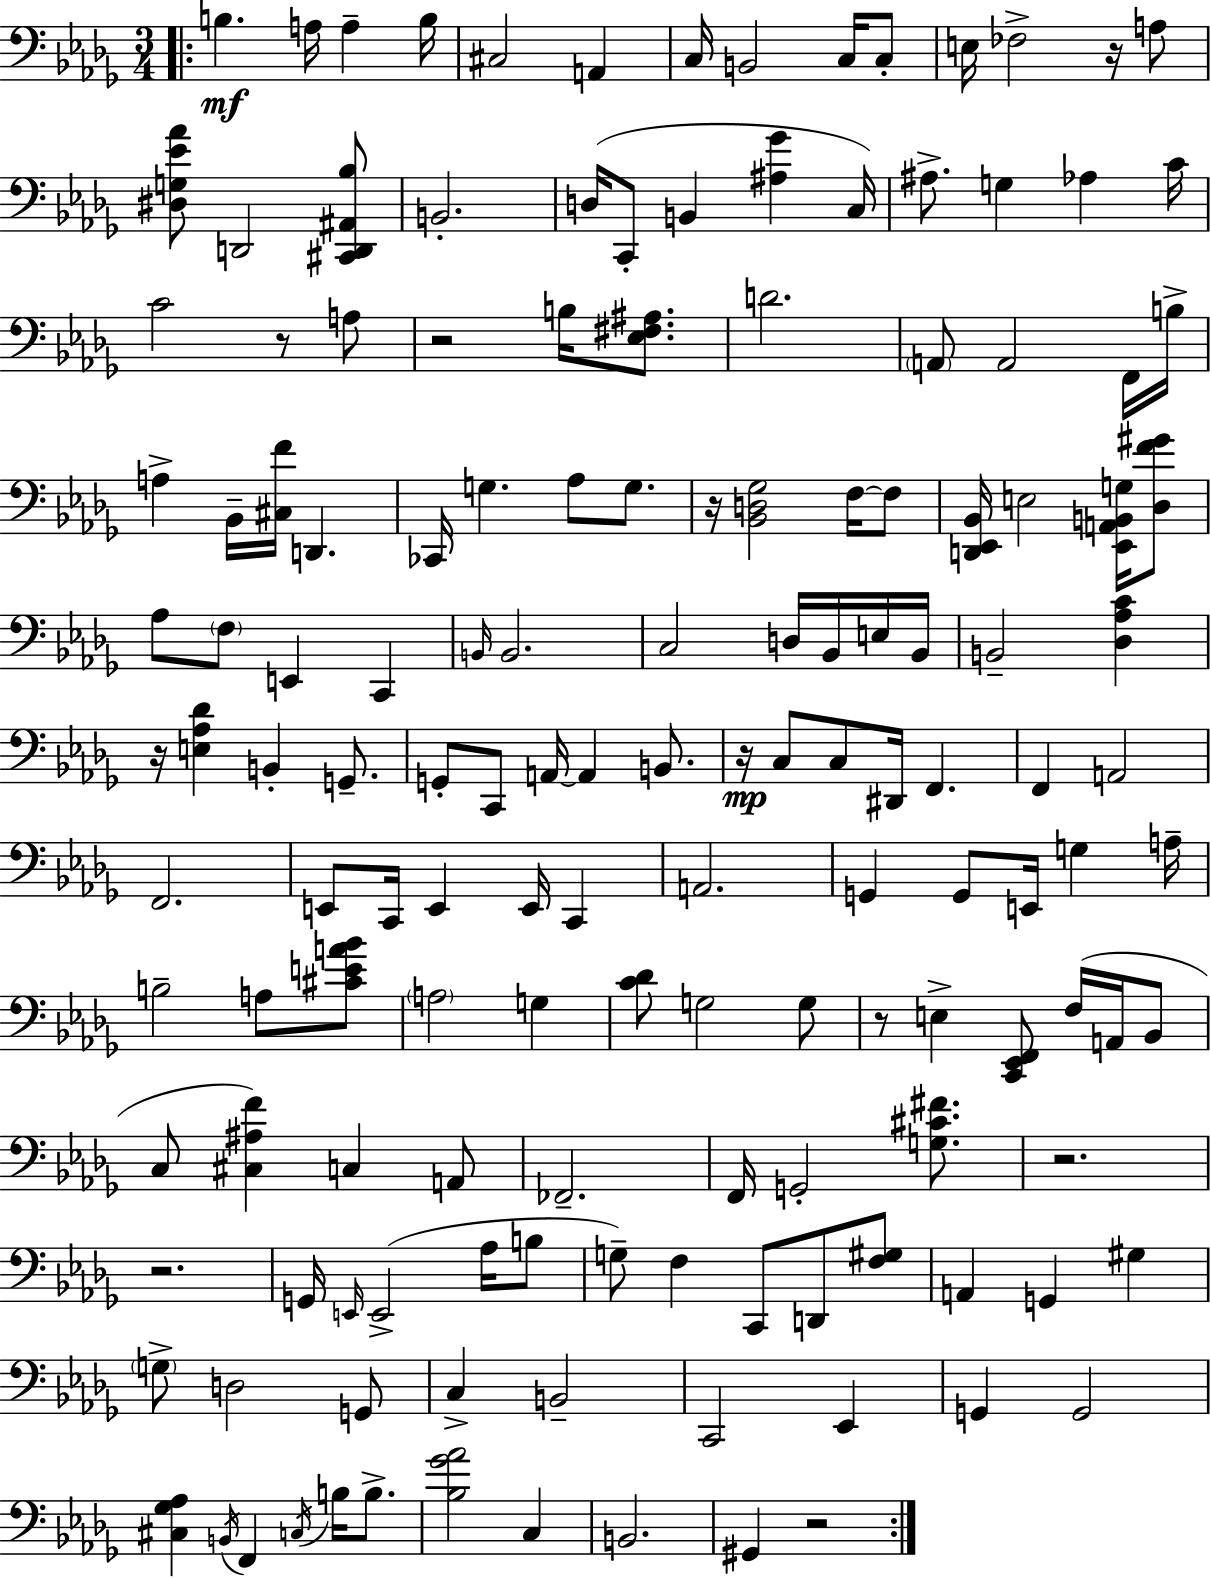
B3/q. A3/s A3/q B3/s C#3/h A2/q C3/s B2/h C3/s C3/e E3/s Fb3/h R/s A3/e [D#3,G3,Eb4,Ab4]/e D2/h [C#2,D2,A#2,Bb3]/e B2/h. D3/s C2/e B2/q [A#3,Gb4]/q C3/s A#3/e. G3/q Ab3/q C4/s C4/h R/e A3/e R/h B3/s [Eb3,F#3,A#3]/e. D4/h. A2/e A2/h F2/s B3/s A3/q Bb2/s [C#3,F4]/s D2/q. Cb2/s G3/q. Ab3/e G3/e. R/s [Bb2,D3,Gb3]/h F3/s F3/e [D2,Eb2,Bb2]/s E3/h [Eb2,A2,B2,G3]/s [Db3,F4,G#4]/e Ab3/e F3/e E2/q C2/q {B2/s} B2/h. C3/h D3/s Bb2/s E3/s Bb2/s B2/h [Db3,Ab3,C4]/q R/s [E3,Ab3,Db4]/q B2/q G2/e. G2/e C2/e A2/s A2/q B2/e. R/s C3/e C3/e D#2/s F2/q. F2/q A2/h F2/h. E2/e C2/s E2/q E2/s C2/q A2/h. G2/q G2/e E2/s G3/q A3/s B3/h A3/e [C#4,E4,A4,Bb4]/e A3/h G3/q [C4,Db4]/e G3/h G3/e R/e E3/q [C2,Eb2,F2]/e F3/s A2/s Bb2/e C3/e [C#3,A#3,F4]/q C3/q A2/e Fb2/h. F2/s G2/h [G3,C#4,F#4]/e. R/h. R/h. G2/s {E2/s} E2/h Ab3/s B3/e G3/e F3/q C2/e D2/e [F3,G#3]/e A2/q G2/q G#3/q G3/e D3/h G2/e C3/q B2/h C2/h Eb2/q G2/q G2/h [C#3,Gb3,Ab3]/q {B2/s} F2/q {C3/s} B3/s B3/e. [Bb3,Gb4,Ab4]/h C3/q B2/h. G#2/q R/h